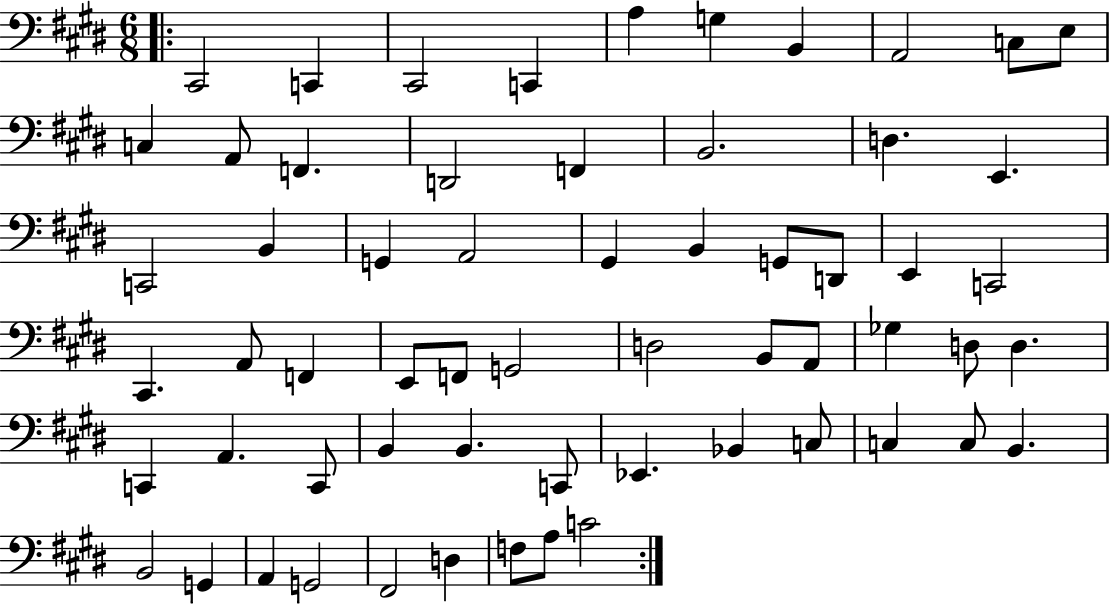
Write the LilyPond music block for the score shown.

{
  \clef bass
  \numericTimeSignature
  \time 6/8
  \key e \major
  \repeat volta 2 { \bar ".|:" cis,2 c,4 | cis,2 c,4 | a4 g4 b,4 | a,2 c8 e8 | \break c4 a,8 f,4. | d,2 f,4 | b,2. | d4. e,4. | \break c,2 b,4 | g,4 a,2 | gis,4 b,4 g,8 d,8 | e,4 c,2 | \break cis,4. a,8 f,4 | e,8 f,8 g,2 | d2 b,8 a,8 | ges4 d8 d4. | \break c,4 a,4. c,8 | b,4 b,4. c,8 | ees,4. bes,4 c8 | c4 c8 b,4. | \break b,2 g,4 | a,4 g,2 | fis,2 d4 | f8 a8 c'2 | \break }
}